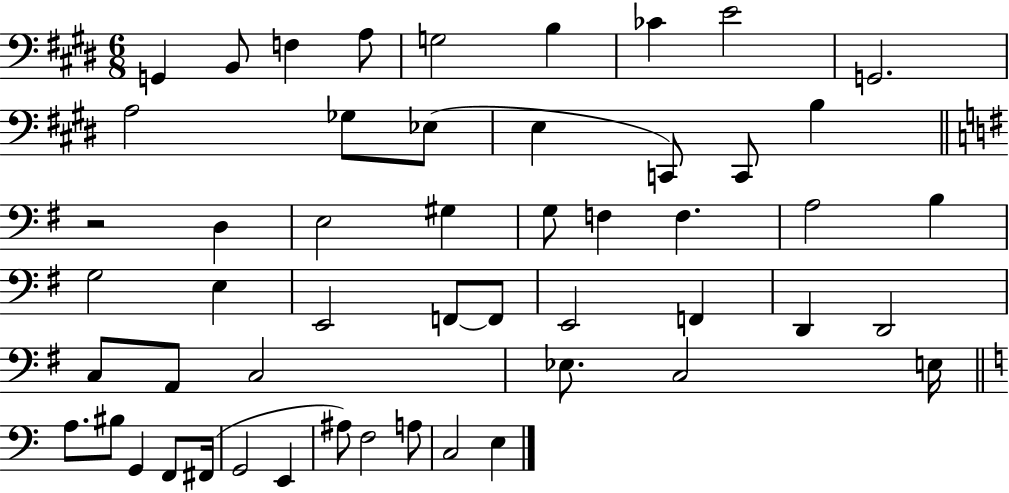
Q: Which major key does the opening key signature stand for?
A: E major